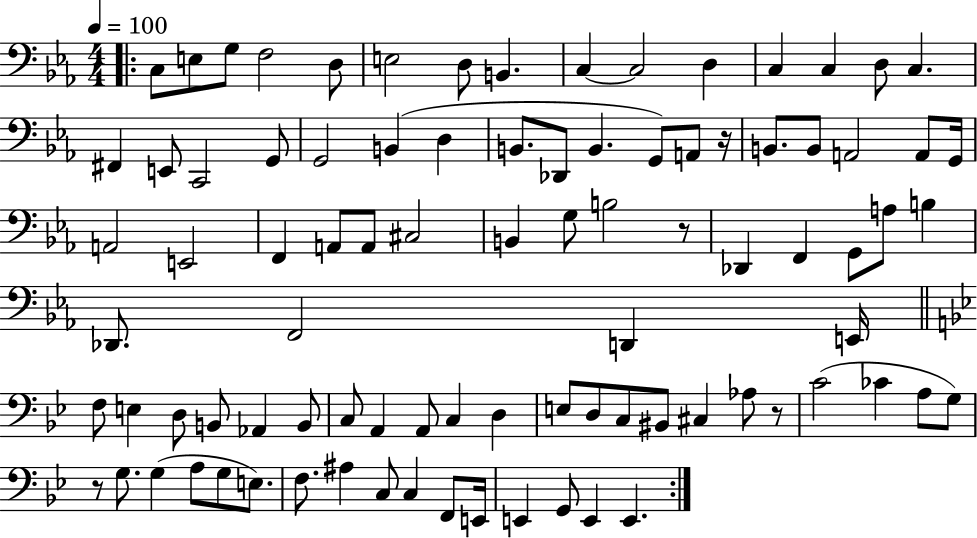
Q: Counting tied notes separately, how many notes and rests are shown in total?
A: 90